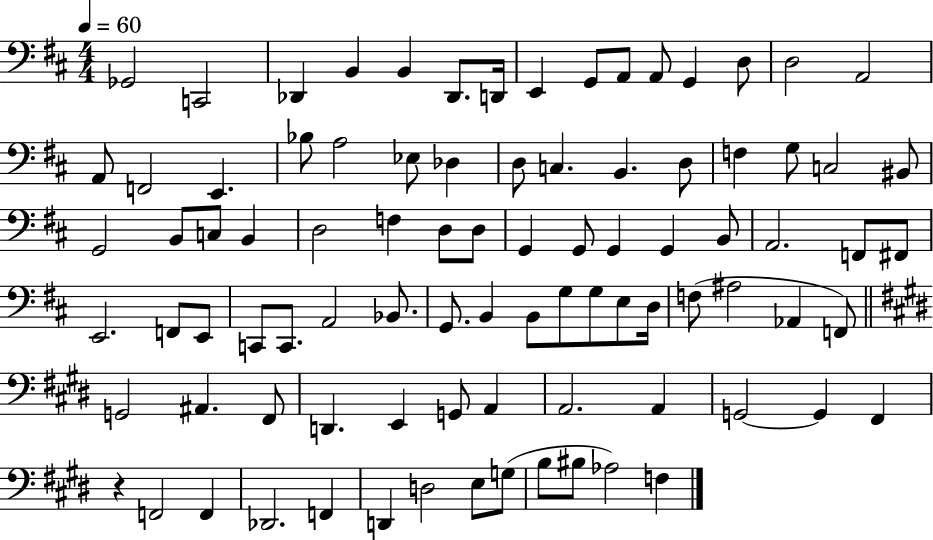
Gb2/h C2/h Db2/q B2/q B2/q Db2/e. D2/s E2/q G2/e A2/e A2/e G2/q D3/e D3/h A2/h A2/e F2/h E2/q. Bb3/e A3/h Eb3/e Db3/q D3/e C3/q. B2/q. D3/e F3/q G3/e C3/h B#2/e G2/h B2/e C3/e B2/q D3/h F3/q D3/e D3/e G2/q G2/e G2/q G2/q B2/e A2/h. F2/e F#2/e E2/h. F2/e E2/e C2/e C2/e. A2/h Bb2/e. G2/e. B2/q B2/e G3/e G3/e E3/e D3/s F3/e A#3/h Ab2/q F2/e G2/h A#2/q. F#2/e D2/q. E2/q G2/e A2/q A2/h. A2/q G2/h G2/q F#2/q R/q F2/h F2/q Db2/h. F2/q D2/q D3/h E3/e G3/e B3/e B#3/e Ab3/h F3/q